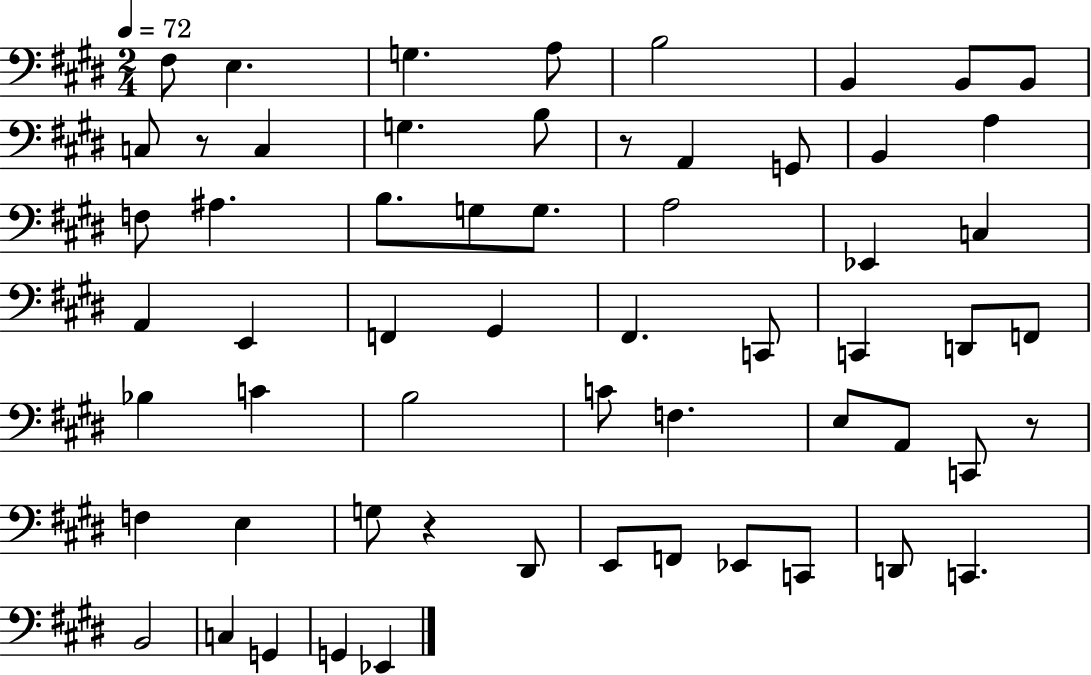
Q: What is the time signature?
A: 2/4